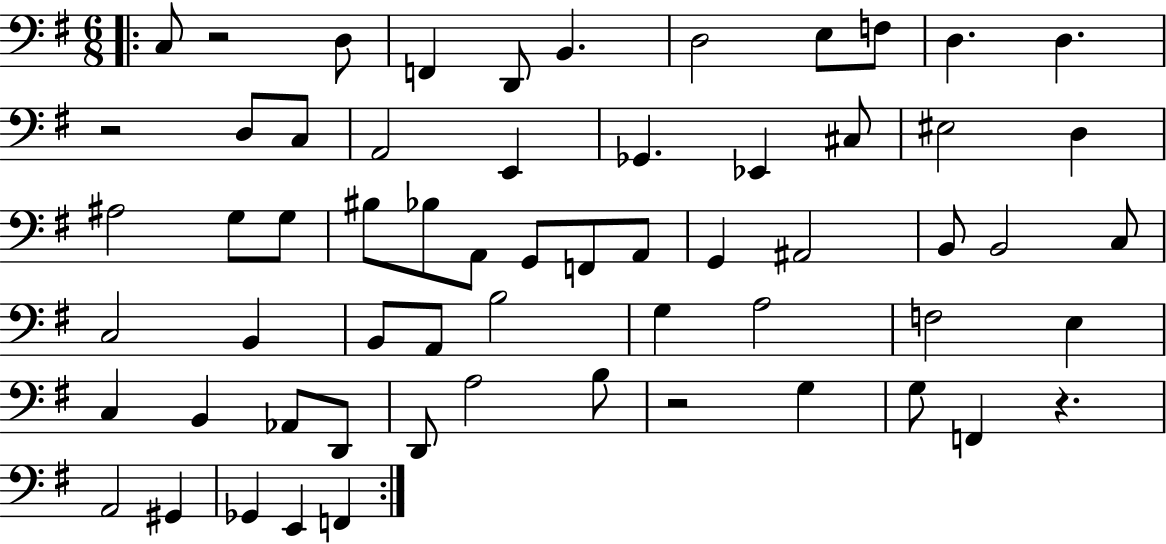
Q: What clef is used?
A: bass